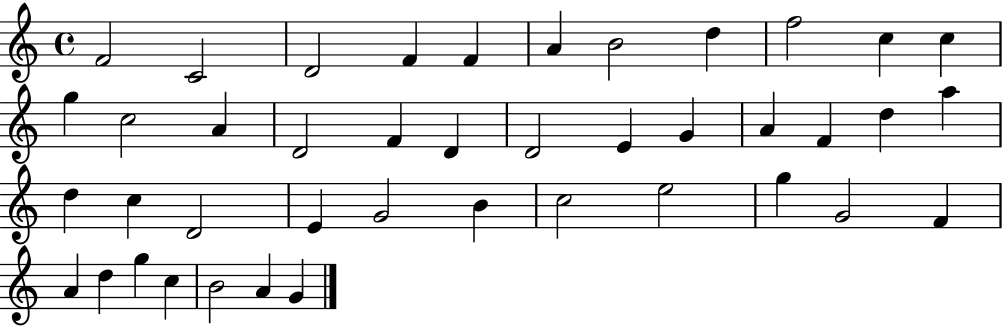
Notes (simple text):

F4/h C4/h D4/h F4/q F4/q A4/q B4/h D5/q F5/h C5/q C5/q G5/q C5/h A4/q D4/h F4/q D4/q D4/h E4/q G4/q A4/q F4/q D5/q A5/q D5/q C5/q D4/h E4/q G4/h B4/q C5/h E5/h G5/q G4/h F4/q A4/q D5/q G5/q C5/q B4/h A4/q G4/q